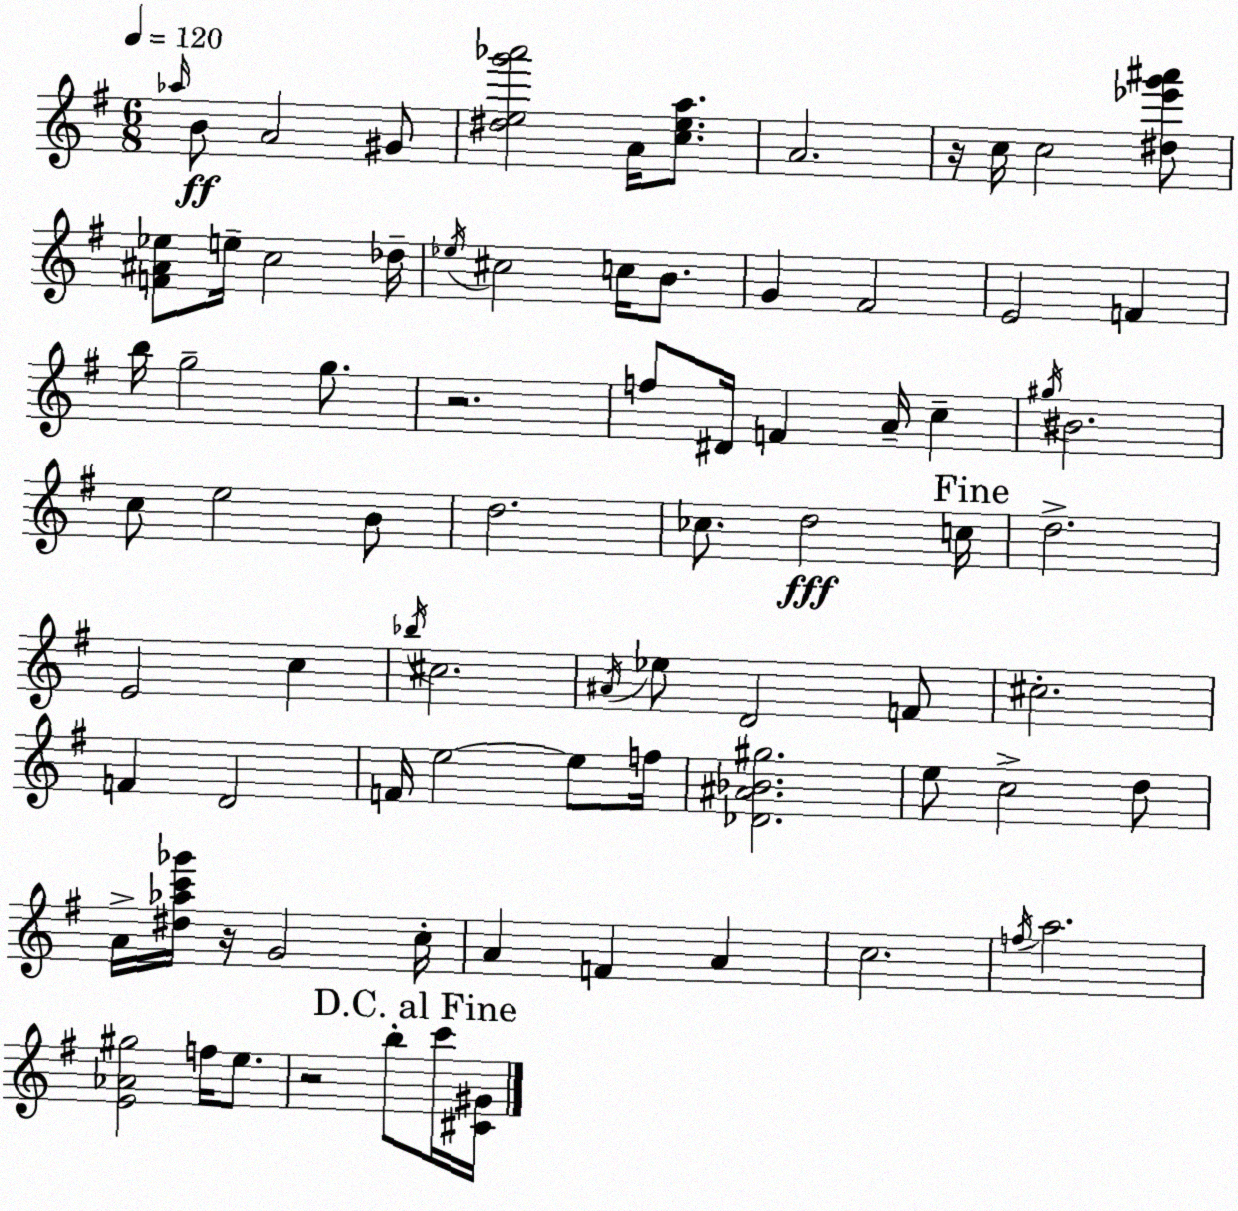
X:1
T:
M:6/8
L:1/8
Q:1/4=120
K:G
{_a/2} !ff!B =A4 ^G | [^deg'_a']4 =A/2 [ce=a]3/2 | A6 | z/2 c/2 c4 [^d_e'g'^a'] |
[=F^A_e] !tenuto!=e/2 c4 !tenuto!_d/2 | {/_e/2} ^c4 =c/2 B3/2 | G2 F4 | E4 =F2 |
b/2 !tenuto!g4 g3/2 | z6 | =f ^D/2 =F2 !tenuto!A/2 !tenuto!c2 | {/^g/2} ^B6 |
c e4 B | d6 | _c3/2 !fff!d4 =c/2 "^Fine"| !accent!d6 |
E4 c2 | {/_b/2} ^c6 | {/^A/2} _e D4 =F | .^c6 |
=F2 D4 | =F/2 e4- e =f/2 | [_D^A_B^g]6 | e !accent!c4 d |
!accent!A/2 [^d_ac'_g']/2 z/2 =G4 .c/2 | A2 =F2 A2 | c6 | {/=f/2} a6 |
[E_A^g]4 =f/2 e3/2 | z4 .b c'/2 [^C^G]/2 "^D.C. al Fine"|]